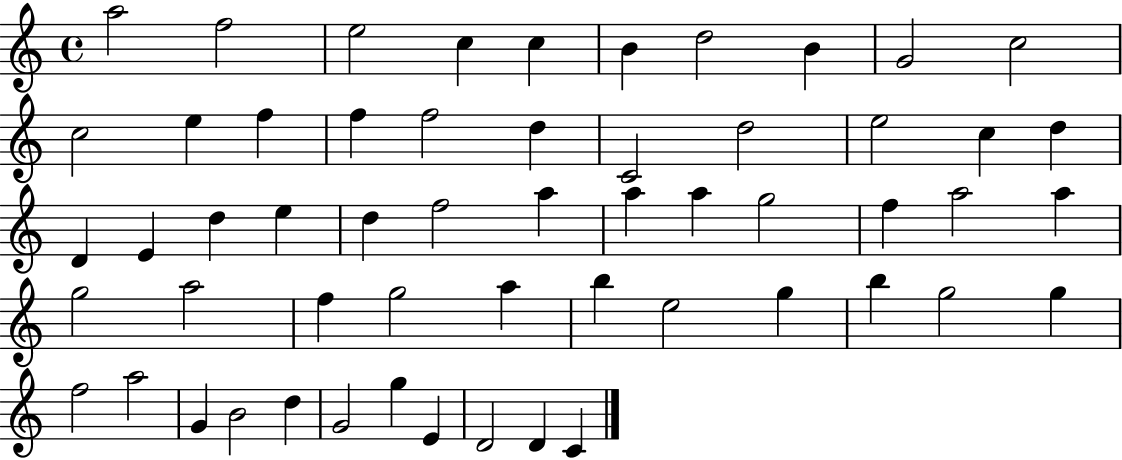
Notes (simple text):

A5/h F5/h E5/h C5/q C5/q B4/q D5/h B4/q G4/h C5/h C5/h E5/q F5/q F5/q F5/h D5/q C4/h D5/h E5/h C5/q D5/q D4/q E4/q D5/q E5/q D5/q F5/h A5/q A5/q A5/q G5/h F5/q A5/h A5/q G5/h A5/h F5/q G5/h A5/q B5/q E5/h G5/q B5/q G5/h G5/q F5/h A5/h G4/q B4/h D5/q G4/h G5/q E4/q D4/h D4/q C4/q